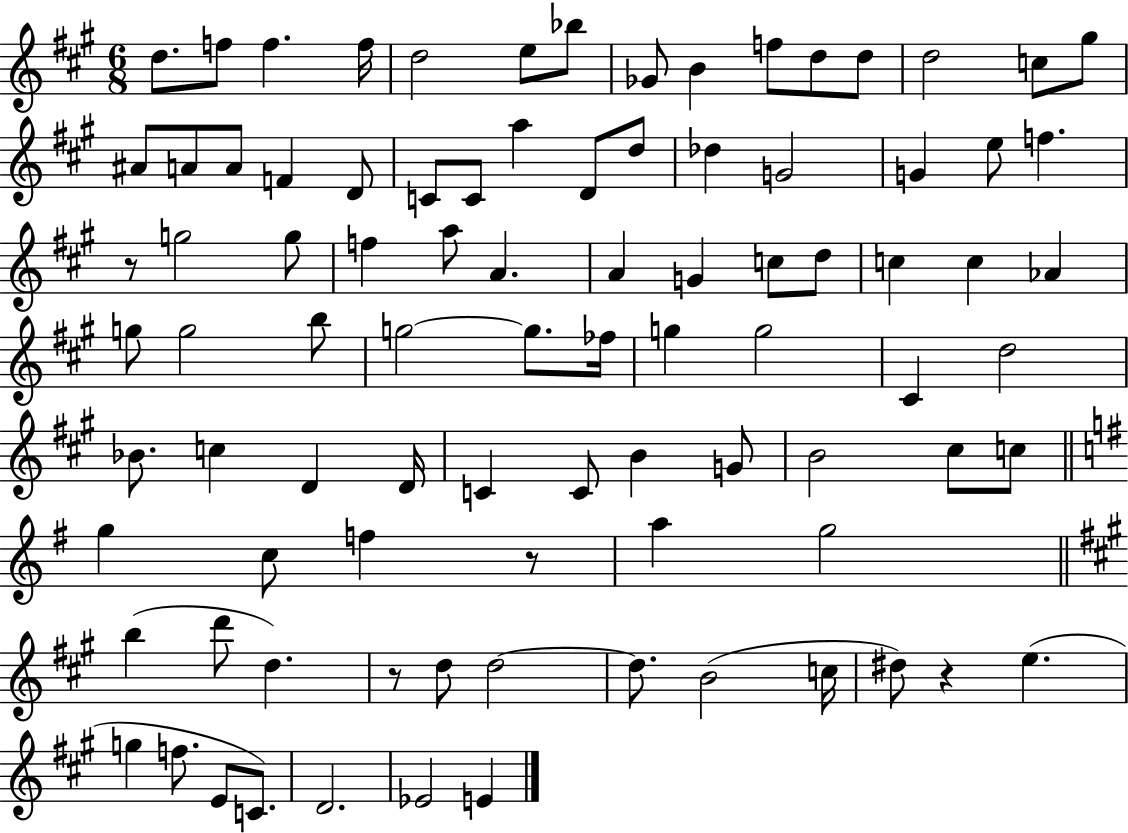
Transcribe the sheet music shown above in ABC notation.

X:1
T:
M:6/8
L:1/8
K:A
d3/2 =f =f3 =f/2 | d4 e _b | _G B2 =f d d | d4 =c g |
^A =A =A =F2 D | =C =C a2 D d | _d2 =G4 | =G2 e =f3 |
z =g4 =g | =f2 a A3 | A2 =G2 =c d | =c2 =c2 _A2 |
=g =g4 b | =g4- =g3/2 _f/2 | =g2 =g4 | C2 d4 |
_B3/2 =c2 D2 D/2 | =C2 =C B2 =G | B4 c =c ||
K:G
g2 c =f2 z | a2 g4 ||
K:A
(b2 d' d3) | z d d4- | d3/2 (B4 =c/2 | ^d) z2 (e3 |
=g2 =f3/2 E =C3/2) | D6 | _E4 =E2 |]